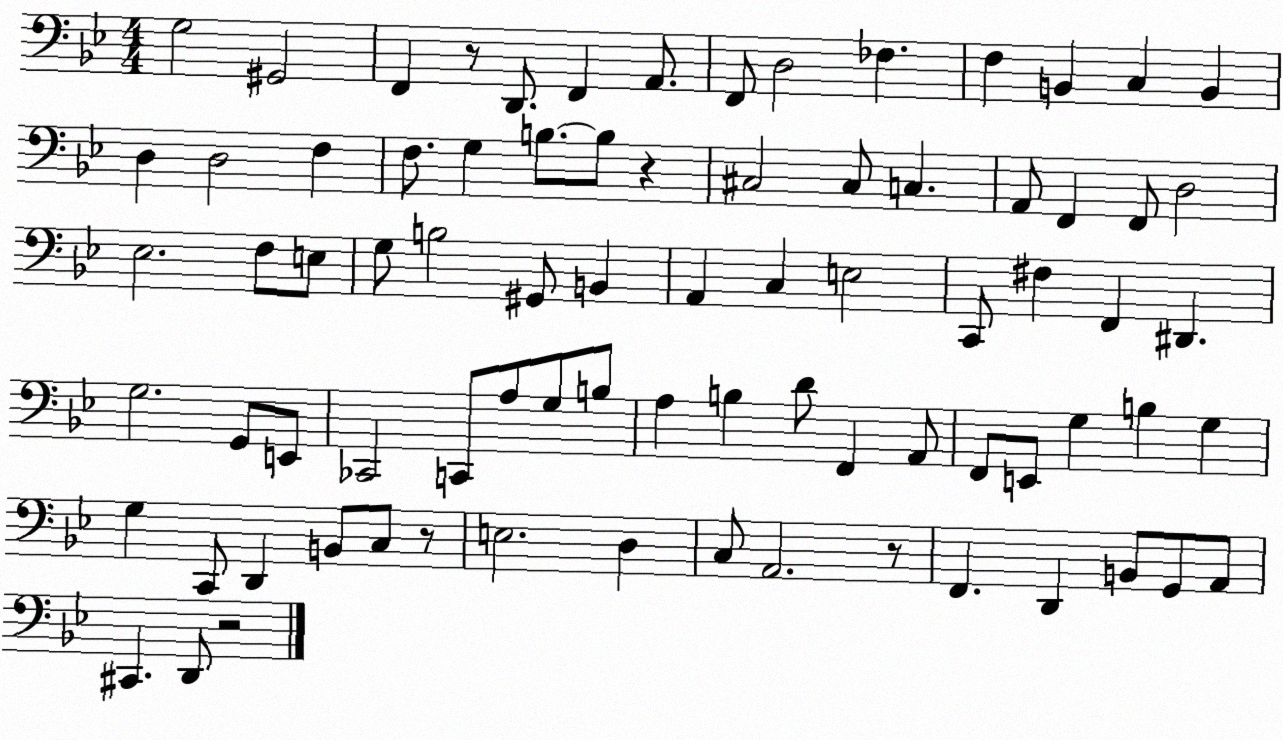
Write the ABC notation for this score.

X:1
T:
M:4/4
L:1/8
K:Bb clef=bass
G,4 ^G,,4 | F,,2 z D,,3/2 F,,2 A,,3/2 | F,, D,4 _F,3 | F,2 =B,,2 C,2 =B,,2 |
D,2 D,4 F,2 | F,3/2 G,2 =B,3/2- =B, z2 | ^C,4 ^C, =C,3 | A,, F,,2 F,, D,4 |
E,6 F, =E, | G, =B,4 ^G,, =B,,2 | A,,2 C,2 =E,4 | C,, ^F,2 =F,,2 ^D,,3 |
G,6 G,, =E,, | _C,,4 =C,, A, G, =B, | A,2 =B,2 D F,,2 A,, | F,, =E,, G,2 =B,2 G,2 |
G,2 C,, D,,2 =B,, C, z | =E,6 D,2 | C, A,,6 z | F,,3 D,,2 =B,, G,, A,, |
^C,,3 D,, z4 |]